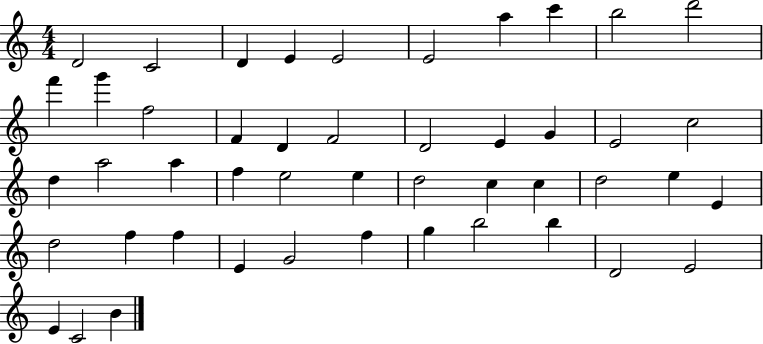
D4/h C4/h D4/q E4/q E4/h E4/h A5/q C6/q B5/h D6/h F6/q G6/q F5/h F4/q D4/q F4/h D4/h E4/q G4/q E4/h C5/h D5/q A5/h A5/q F5/q E5/h E5/q D5/h C5/q C5/q D5/h E5/q E4/q D5/h F5/q F5/q E4/q G4/h F5/q G5/q B5/h B5/q D4/h E4/h E4/q C4/h B4/q